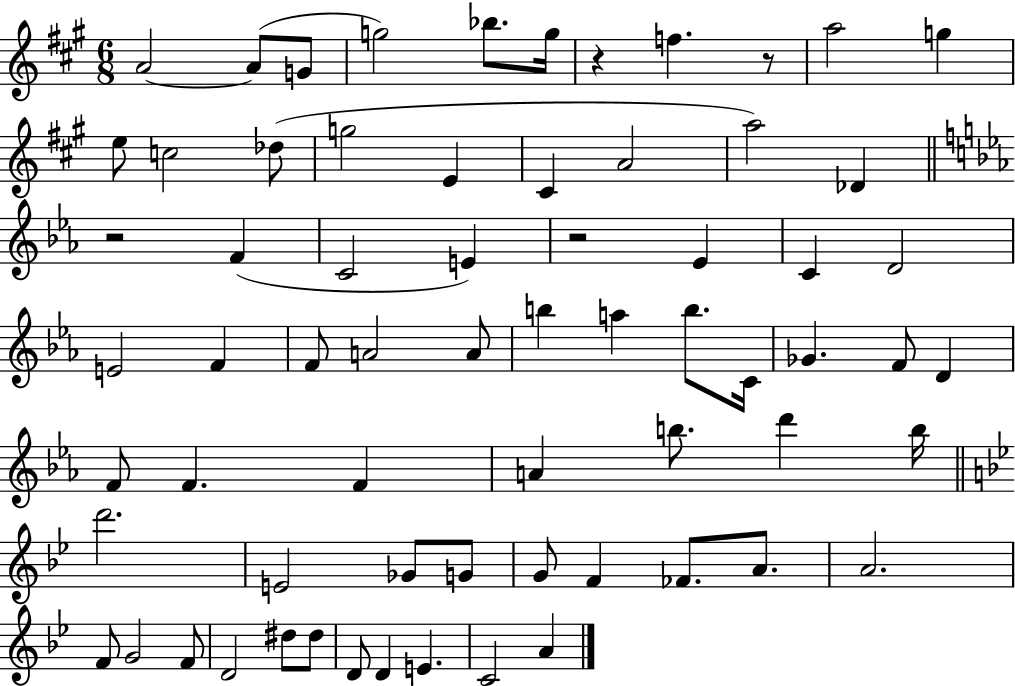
{
  \clef treble
  \numericTimeSignature
  \time 6/8
  \key a \major
  a'2~ a'8( g'8 | g''2) bes''8. g''16 | r4 f''4. r8 | a''2 g''4 | \break e''8 c''2 des''8( | g''2 e'4 | cis'4 a'2 | a''2) des'4 | \break \bar "||" \break \key ees \major r2 f'4( | c'2 e'4) | r2 ees'4 | c'4 d'2 | \break e'2 f'4 | f'8 a'2 a'8 | b''4 a''4 b''8. c'16 | ges'4. f'8 d'4 | \break f'8 f'4. f'4 | a'4 b''8. d'''4 b''16 | \bar "||" \break \key g \minor d'''2. | e'2 ges'8 g'8 | g'8 f'4 fes'8. a'8. | a'2. | \break f'8 g'2 f'8 | d'2 dis''8 dis''8 | d'8 d'4 e'4. | c'2 a'4 | \break \bar "|."
}